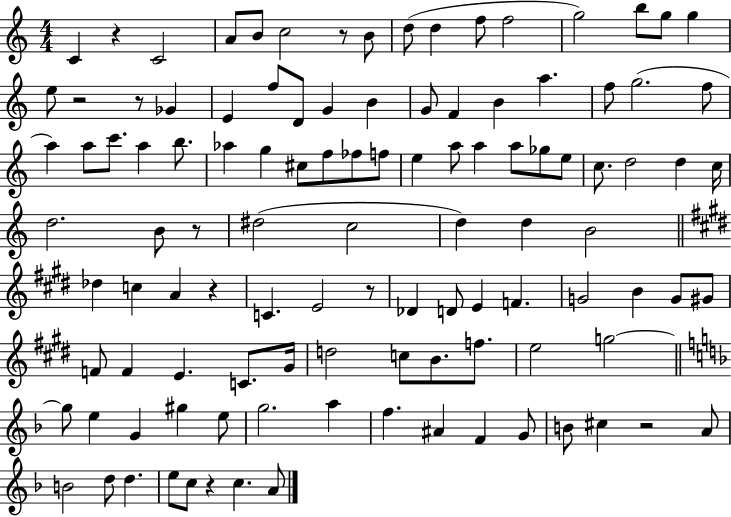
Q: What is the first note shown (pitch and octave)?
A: C4